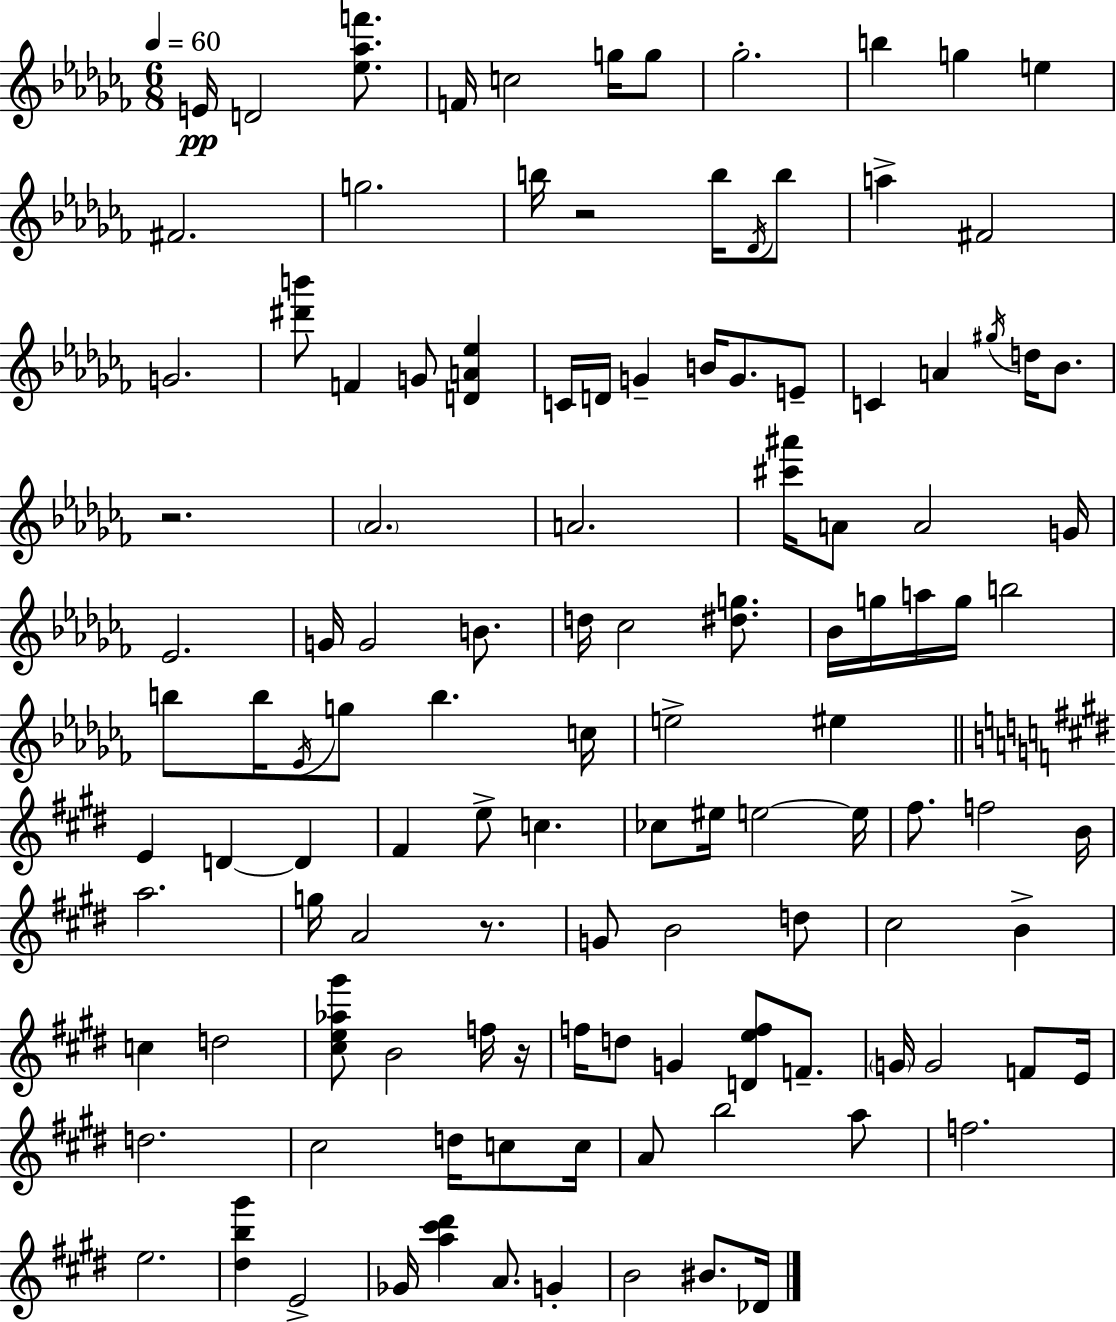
{
  \clef treble
  \numericTimeSignature
  \time 6/8
  \key aes \minor
  \tempo 4 = 60
  e'16\pp d'2 <ees'' aes'' f'''>8. | f'16 c''2 g''16 g''8 | ges''2.-. | b''4 g''4 e''4 | \break fis'2. | g''2. | b''16 r2 b''16 \acciaccatura { des'16 } b''8 | a''4-> fis'2 | \break g'2. | <dis''' b'''>8 f'4 g'8 <d' a' ees''>4 | c'16 d'16 g'4-- b'16 g'8. e'8-- | c'4 a'4 \acciaccatura { gis''16 } d''16 bes'8. | \break r2. | \parenthesize aes'2. | a'2. | <cis''' ais'''>16 a'8 a'2 g'16 | \break ees'2. | g'16 g'2 b'8. | d''16 ces''2 <dis'' g''>8. | bes'16 g''16 a''16 g''16 b''2 | \break b''8 b''16 \acciaccatura { ees'16 } g''8 b''4. c''16 | e''2-> eis''4 | \bar "||" \break \key e \major e'4 d'4~ d'4 | fis'4 e''8-> c''4. | ces''8 eis''16 e''2~ e''16 | fis''8. f''2 b'16 | \break a''2. | g''16 a'2 r8. | g'8 b'2 d''8 | cis''2 b'4-> | \break c''4 d''2 | <cis'' e'' aes'' gis'''>8 b'2 f''16 r16 | f''16 d''8 g'4 <d' e'' f''>8 f'8.-- | \parenthesize g'16 g'2 f'8 e'16 | \break d''2. | cis''2 d''16 c''8 c''16 | a'8 b''2 a''8 | f''2. | \break e''2. | <dis'' b'' gis'''>4 e'2-> | ges'16 <a'' cis''' dis'''>4 a'8. g'4-. | b'2 bis'8. des'16 | \break \bar "|."
}